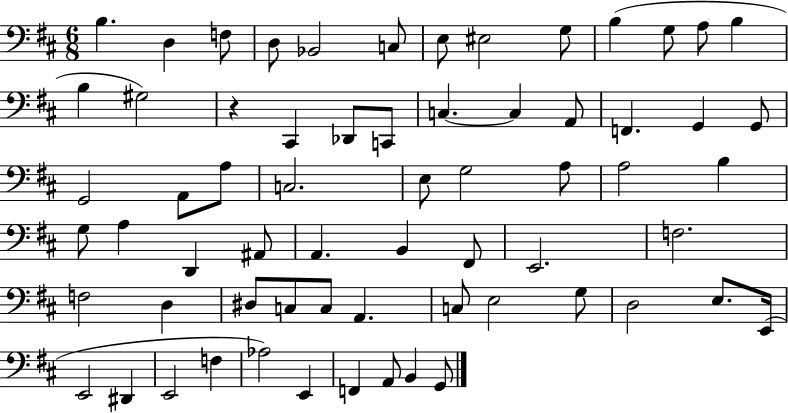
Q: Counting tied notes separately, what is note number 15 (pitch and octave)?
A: G#3